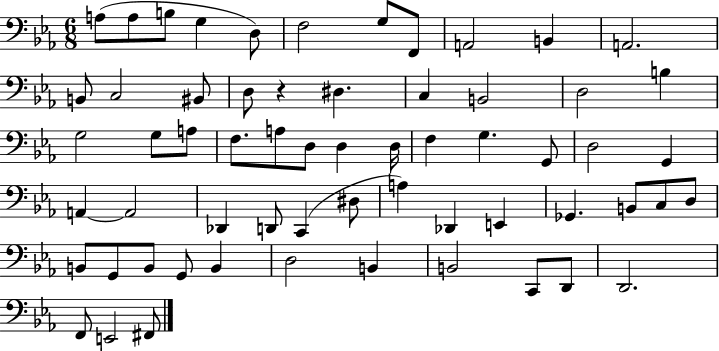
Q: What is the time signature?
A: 6/8